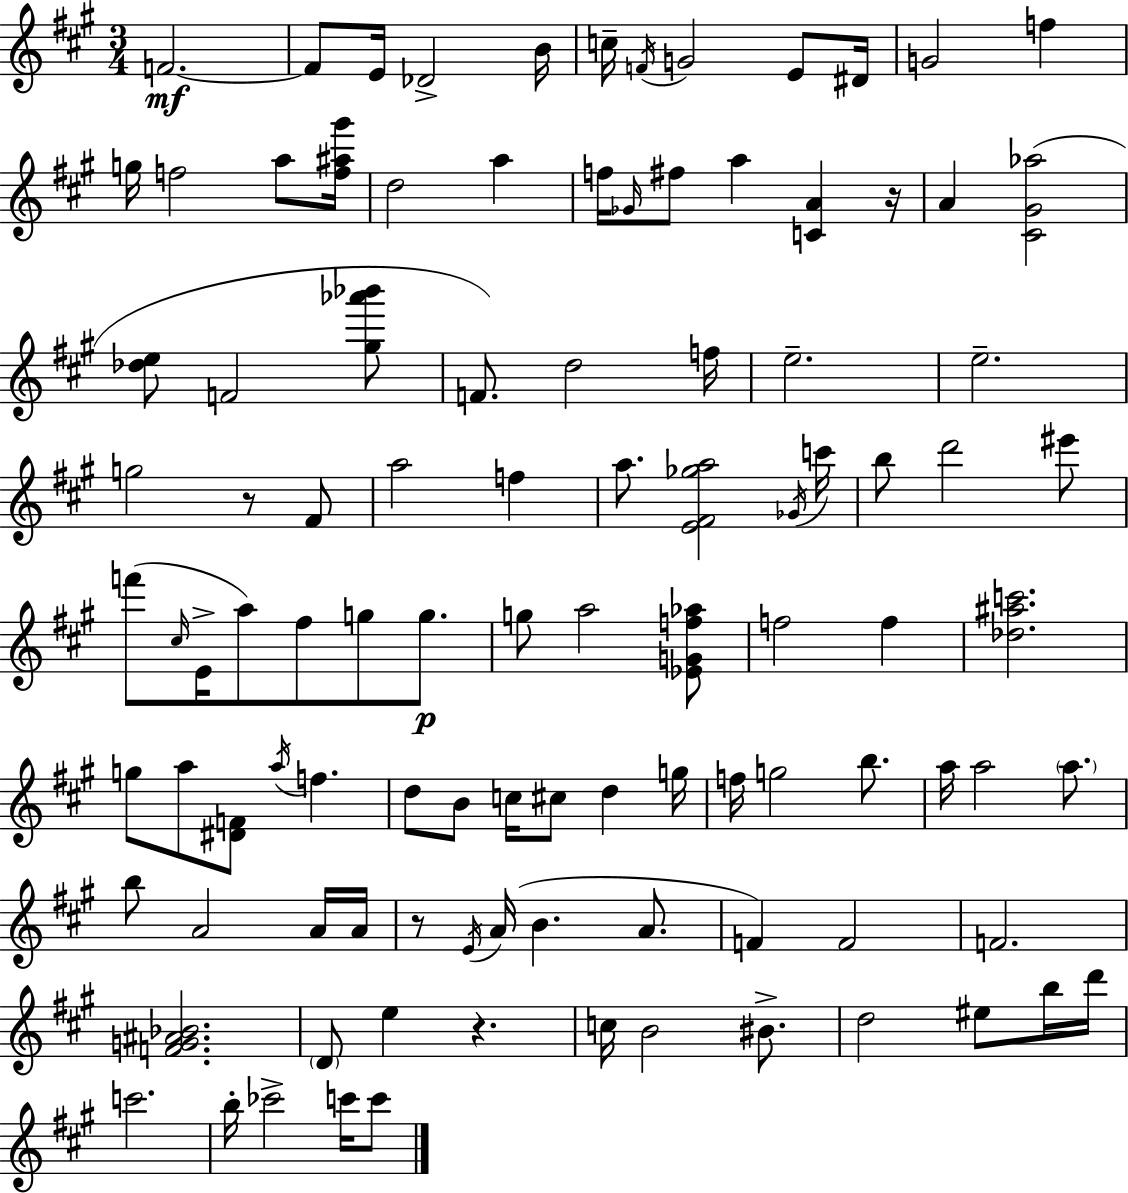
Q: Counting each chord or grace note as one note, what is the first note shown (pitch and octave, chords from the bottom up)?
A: F4